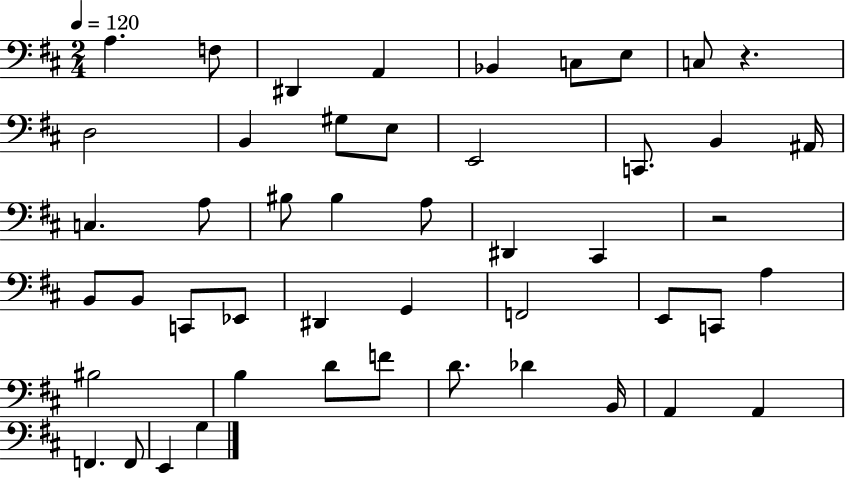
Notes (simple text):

A3/q. F3/e D#2/q A2/q Bb2/q C3/e E3/e C3/e R/q. D3/h B2/q G#3/e E3/e E2/h C2/e. B2/q A#2/s C3/q. A3/e B#3/e B#3/q A3/e D#2/q C#2/q R/h B2/e B2/e C2/e Eb2/e D#2/q G2/q F2/h E2/e C2/e A3/q B#3/h B3/q D4/e F4/e D4/e. Db4/q B2/s A2/q A2/q F2/q. F2/e E2/q G3/q